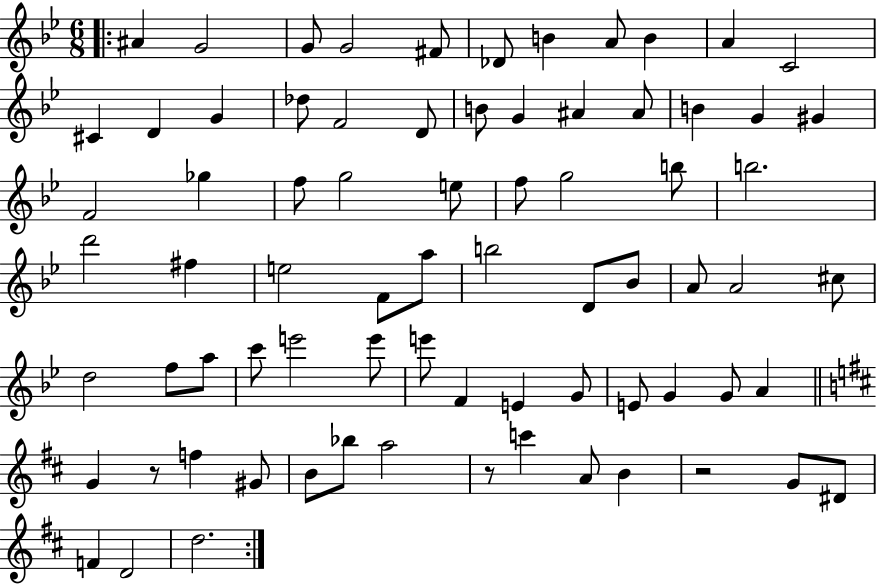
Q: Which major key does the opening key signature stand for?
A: Bb major